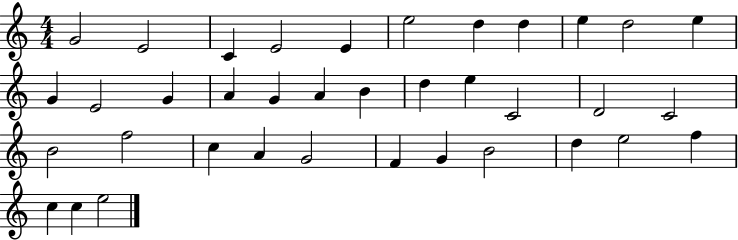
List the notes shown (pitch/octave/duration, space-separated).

G4/h E4/h C4/q E4/h E4/q E5/h D5/q D5/q E5/q D5/h E5/q G4/q E4/h G4/q A4/q G4/q A4/q B4/q D5/q E5/q C4/h D4/h C4/h B4/h F5/h C5/q A4/q G4/h F4/q G4/q B4/h D5/q E5/h F5/q C5/q C5/q E5/h